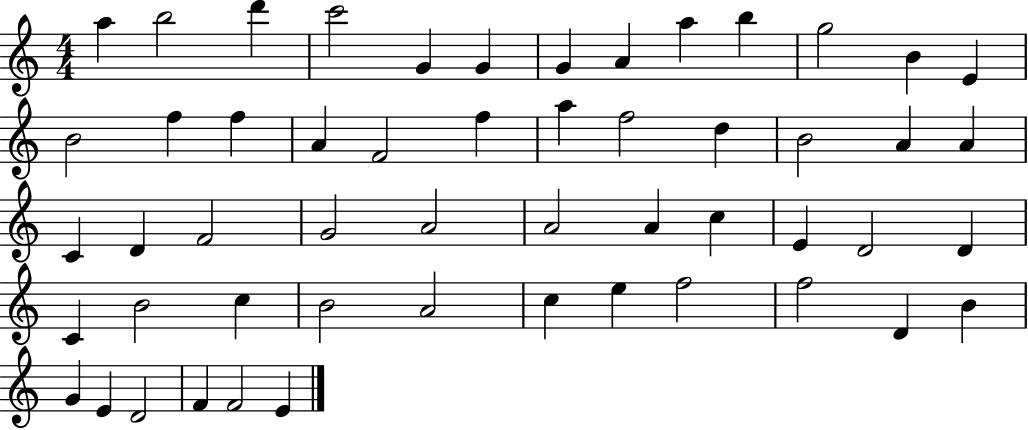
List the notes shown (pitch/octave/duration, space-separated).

A5/q B5/h D6/q C6/h G4/q G4/q G4/q A4/q A5/q B5/q G5/h B4/q E4/q B4/h F5/q F5/q A4/q F4/h F5/q A5/q F5/h D5/q B4/h A4/q A4/q C4/q D4/q F4/h G4/h A4/h A4/h A4/q C5/q E4/q D4/h D4/q C4/q B4/h C5/q B4/h A4/h C5/q E5/q F5/h F5/h D4/q B4/q G4/q E4/q D4/h F4/q F4/h E4/q